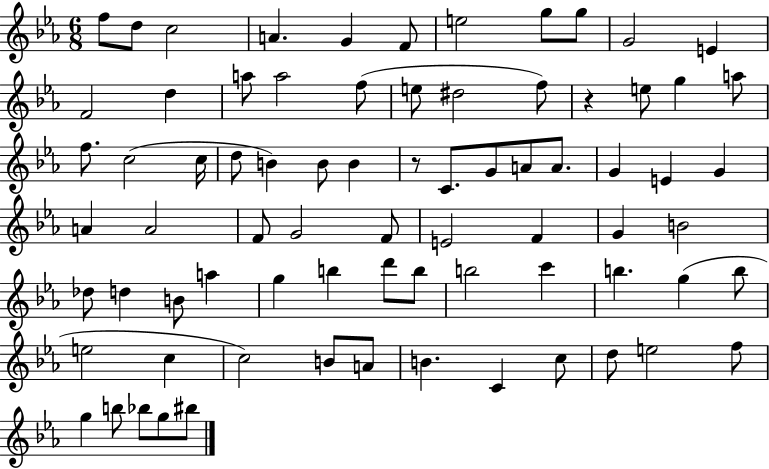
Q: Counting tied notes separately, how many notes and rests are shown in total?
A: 76